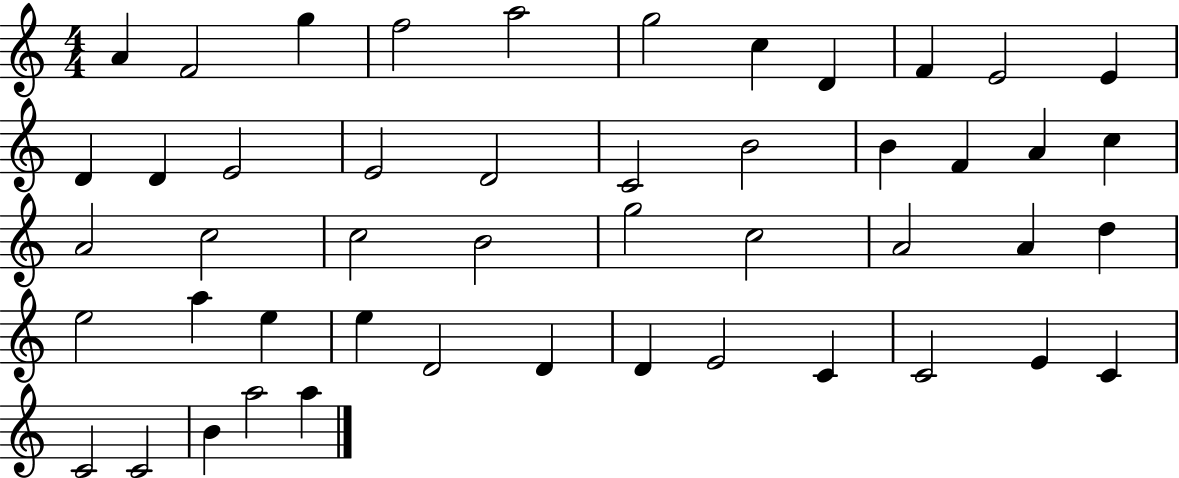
A4/q F4/h G5/q F5/h A5/h G5/h C5/q D4/q F4/q E4/h E4/q D4/q D4/q E4/h E4/h D4/h C4/h B4/h B4/q F4/q A4/q C5/q A4/h C5/h C5/h B4/h G5/h C5/h A4/h A4/q D5/q E5/h A5/q E5/q E5/q D4/h D4/q D4/q E4/h C4/q C4/h E4/q C4/q C4/h C4/h B4/q A5/h A5/q